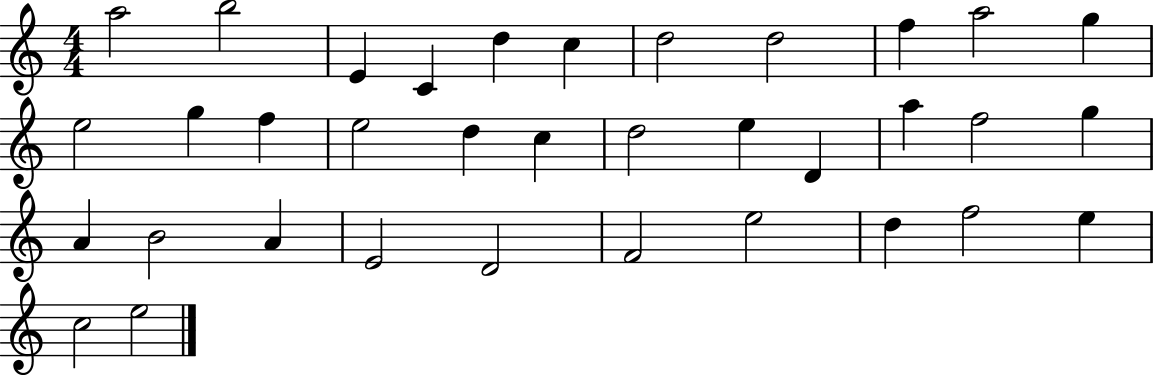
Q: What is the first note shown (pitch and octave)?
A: A5